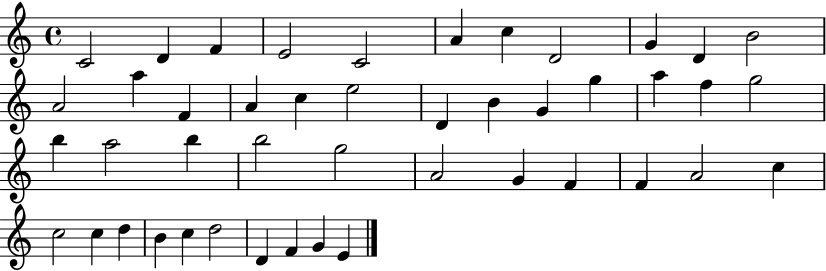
X:1
T:
M:C
L:1/8
K:C
C4 D2 F2 | E4 C4 | A2 c2 D4 | G2 D2 B4 |
A4 a2 F2 | A2 c2 e4 | D2 B2 G2 g2 | a2 f2 g4 |
b2 a4 b2 | b4 g4 | A4 G2 F2 | F2 A4 c2 |
c4 c2 d2 | B2 c2 d4 | D2 F2 G2 E2 |]